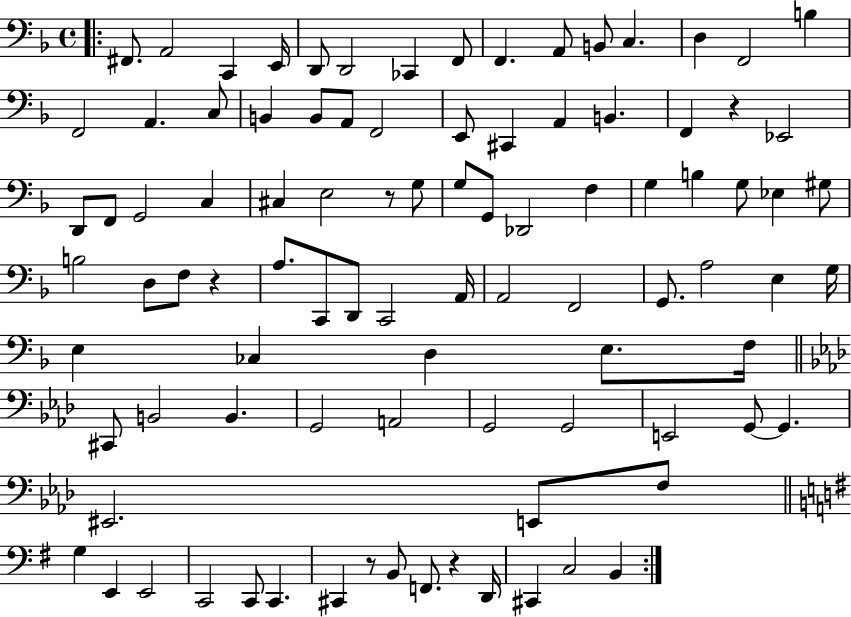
F#2/e. A2/h C2/q E2/s D2/e D2/h Cb2/q F2/e F2/q. A2/e B2/e C3/q. D3/q F2/h B3/q F2/h A2/q. C3/e B2/q B2/e A2/e F2/h E2/e C#2/q A2/q B2/q. F2/q R/q Eb2/h D2/e F2/e G2/h C3/q C#3/q E3/h R/e G3/e G3/e G2/e Db2/h F3/q G3/q B3/q G3/e Eb3/q G#3/e B3/h D3/e F3/e R/q A3/e. C2/e D2/e C2/h A2/s A2/h F2/h G2/e. A3/h E3/q G3/s E3/q Cb3/q D3/q E3/e. F3/s C#2/e B2/h B2/q. G2/h A2/h G2/h G2/h E2/h G2/e G2/q. E#2/h. E2/e F3/e G3/q E2/q E2/h C2/h C2/e C2/q. C#2/q R/e B2/e F2/e. R/q D2/s C#2/q C3/h B2/q